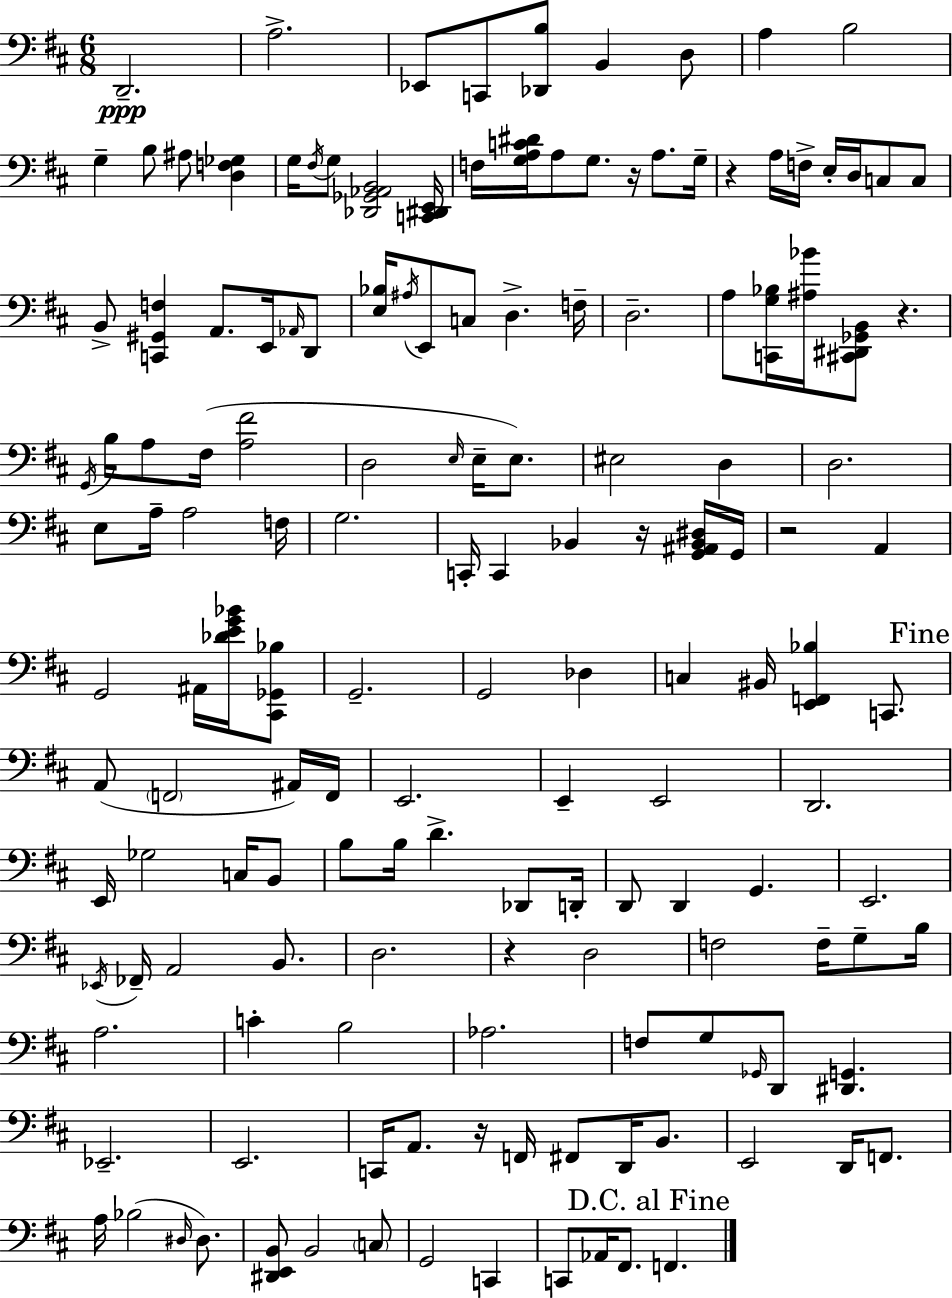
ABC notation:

X:1
T:
M:6/8
L:1/8
K:D clef=bass
!ppp!!tenuto!D,,6 | !accent!A,6 | _E,, =C,, [_D,,B,] B,,2 =D, | A,2 B,4 |
!tenuto!G,2 B, ^A, [D,=F,_G,]2 | G,/2 {/F,/2} G, [_D,,_G,,_A,,B,,]4 [=C,,^D,,E,,]/2 | =F,/2 [G,A,=C^D]/2 A, G,3/2 z/2 A,3/2 !tenuto!G,/2 | z2 A,/2 !accent!=F,/2 .E,/2 D,/2 =C, =C, |
!accent!B,, [=C,,^G,,=F,]2 A,,3/2 E,,/2 {_A,,/2} D,, | [E,_B,]/2 {/^A,/2} E,, =C, !accent!D,3 !tenuto!=F,/2 | !tenuto!D,6 | A, [=C,,G,_B,]/2 [^A,_B]/2 [^C,,^D,,_G,,=B,,] z3 |
{/G,,/2} B,/2 A, (F,/2 [A,F]4 | D,4 {E,/2} !tenuto!E,/2 E,3/2) | ^E,4 D,2 | D,6 |
E, !tenuto!A,/2 A,4 =F,/2 | G,6 | .=C,,/2 =C,,2 _B,,2 z/2 [G,,^A,,_B,,^D,]/2 G,,/2 | z4 A,,2 |
G,,4 ^A,,/2 [_DEG_B]/2 [C,,_G,,_B,] | !tenuto!G,,6 | G,,4 _D,2 | =C,2 ^B,,/2 [E,,=F,,_B,]2 =C,,3/2 "^Fine"|
(A,, =F,,4 ^A,,/2) =F,,/2 | E,,6 | !tenuto!E,,2 E,,4 | D,,6 |
E,,/2 _G,4 =C,/2 B,, | B, B,/2 !accent!D3 _D,, .=D,,/2 | D,, D,,2 G,,3 | E,,6 |
{/_E,,/2} !tenuto!_F,,/2 A,,4 B,,3/2 | D,6 | z2 D,4 | =F,4 !tenuto!=F,/2 !tenuto!G, B,/2 |
A,6 | .=C2 B,4 | _A,6 | =F, G, {_G,,/2} D,, [^D,,=G,,]3 |
!tenuto!_E,,6 | E,,6 | =C,,/2 A,,3/2 z/2 =F,,/2 ^F,, D,,/2 B,,3/2 | E,,4 D,,/2 =F,,3/2 |
A,/2 (_B,4 {^D,/2} ^D,3/2) | [^D,,E,,B,,] B,,4 =C, | G,,4 =C,,2 | =C,, _A,,/2 F,,3/2 =F,,3 "^D.C. al Fine"|]